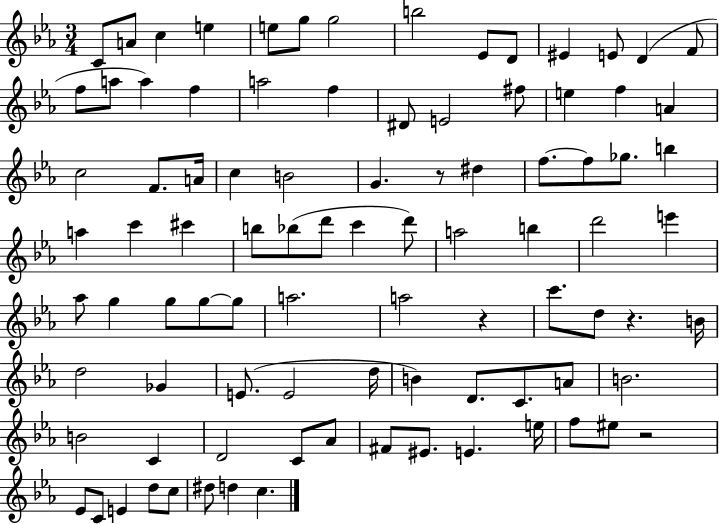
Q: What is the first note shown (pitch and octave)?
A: C4